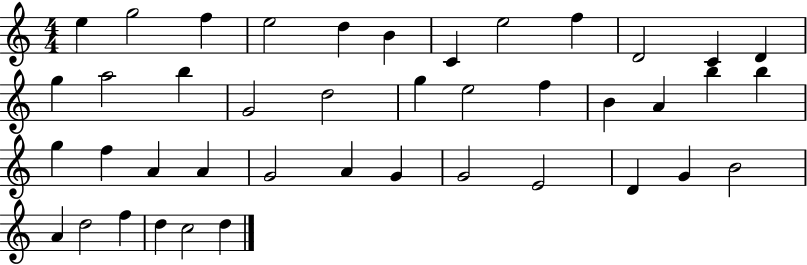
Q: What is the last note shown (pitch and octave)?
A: D5